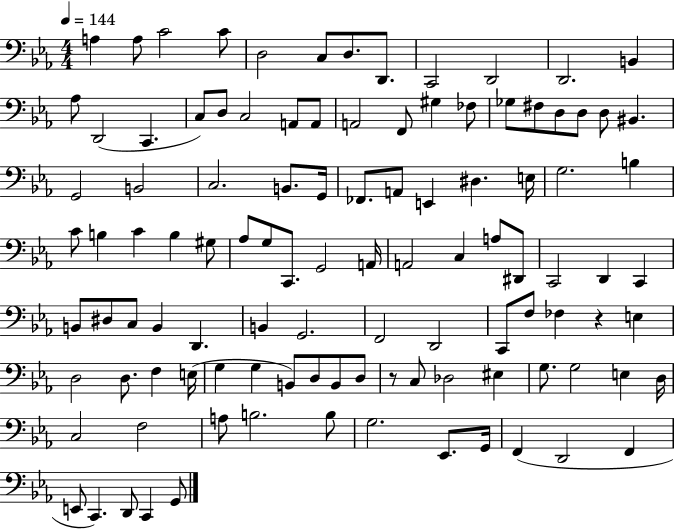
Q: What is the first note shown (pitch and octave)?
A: A3